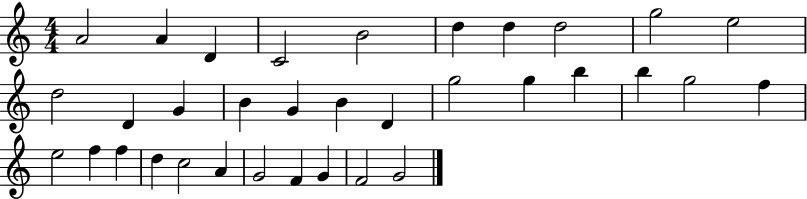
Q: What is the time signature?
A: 4/4